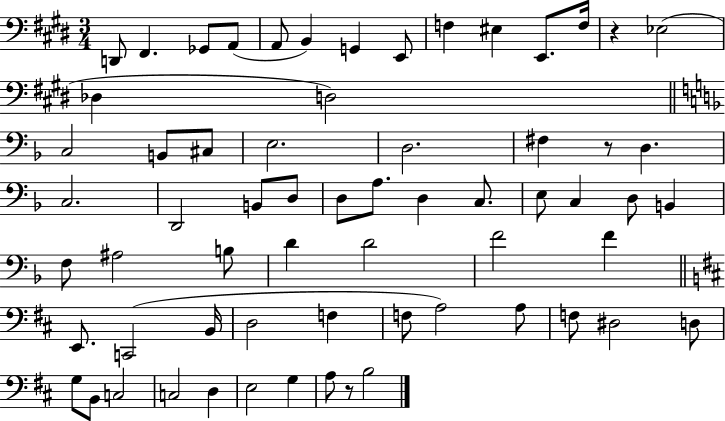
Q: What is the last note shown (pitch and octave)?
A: B3